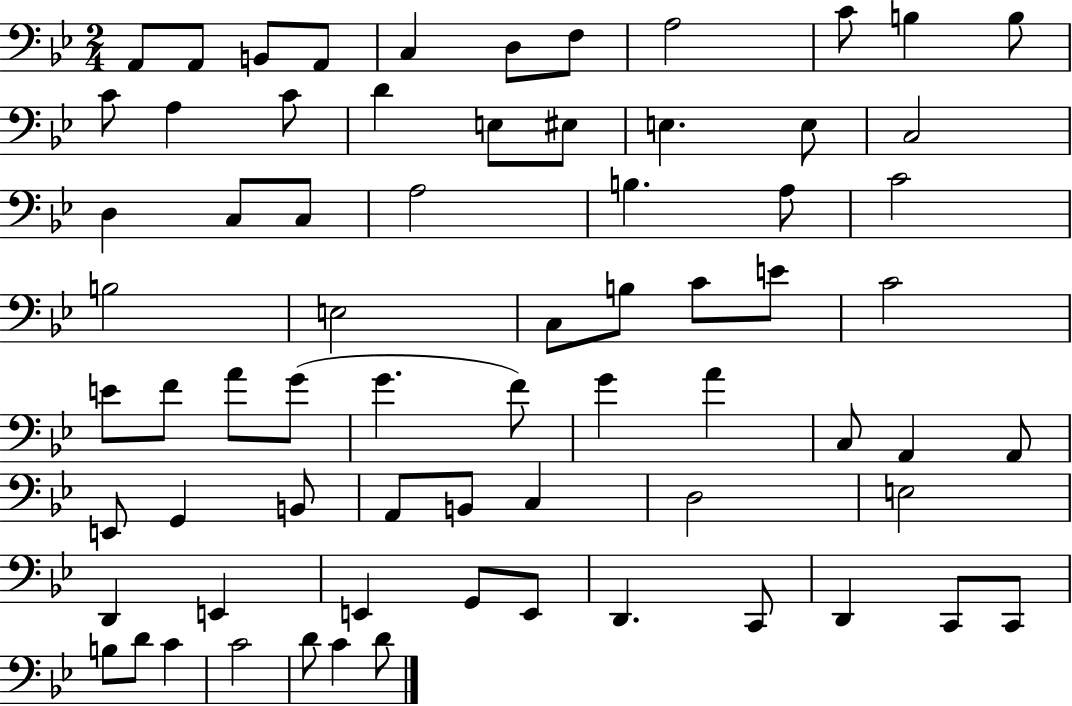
X:1
T:
M:2/4
L:1/8
K:Bb clef=bass
A,, A,, =B,, A,, | C,2 D, F, | A,4 | C =B,2 =B, |
C A,2 C | D2 =E, ^E, | =E,3 =E, | C,4 |
D,2 C, C, | A,4 | =B,3 A, | C4 |
=B,4 | =E,4 | C, =B, C =E | C4 |
=E F A (G | G3 F) | G2 A2 | C, A,,2 A,, |
=E,, G,,2 =B,, | A,, =B,, C,2 | D,4 | =E,4 |
D,,2 =E,,2 | =E,,2 G,, =E,, | D,,3 C,, | D,,2 C,, C,, |
=B, D C2 | C4 | D C2 D |]